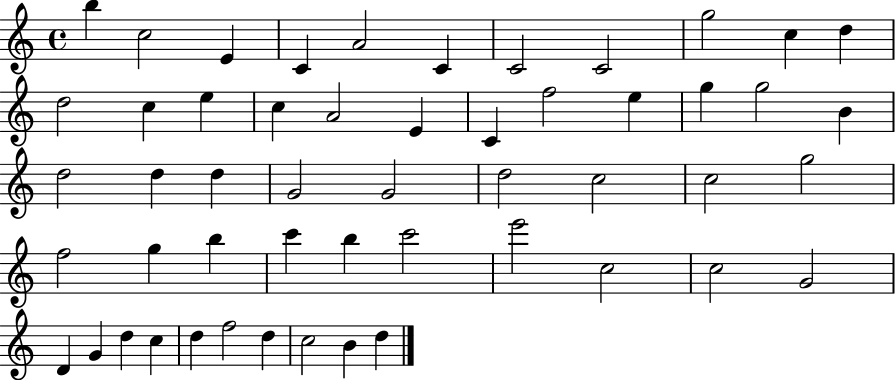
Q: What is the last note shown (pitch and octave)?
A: D5